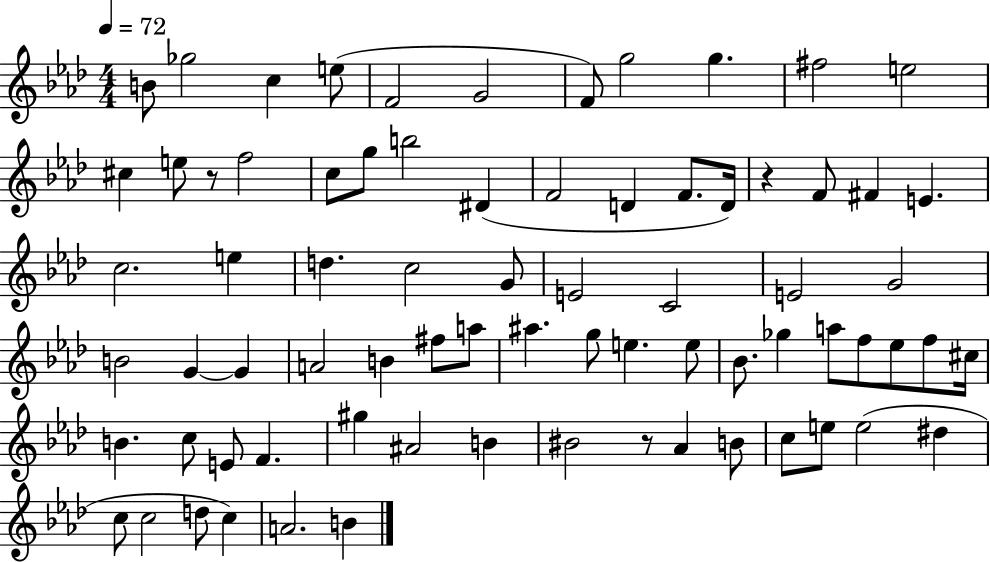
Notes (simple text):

B4/e Gb5/h C5/q E5/e F4/h G4/h F4/e G5/h G5/q. F#5/h E5/h C#5/q E5/e R/e F5/h C5/e G5/e B5/h D#4/q F4/h D4/q F4/e. D4/s R/q F4/e F#4/q E4/q. C5/h. E5/q D5/q. C5/h G4/e E4/h C4/h E4/h G4/h B4/h G4/q G4/q A4/h B4/q F#5/e A5/e A#5/q. G5/e E5/q. E5/e Bb4/e. Gb5/q A5/e F5/e Eb5/e F5/e C#5/s B4/q. C5/e E4/e F4/q. G#5/q A#4/h B4/q B#4/h R/e Ab4/q B4/e C5/e E5/e E5/h D#5/q C5/e C5/h D5/e C5/q A4/h. B4/q